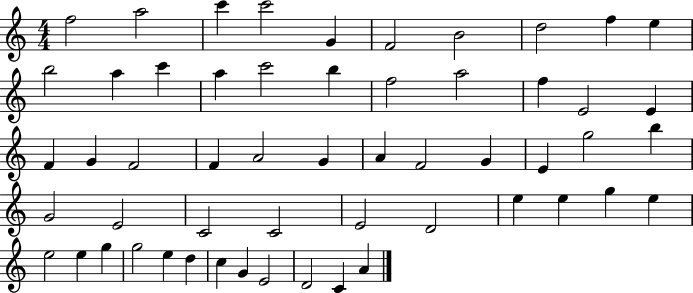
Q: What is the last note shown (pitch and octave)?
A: A4